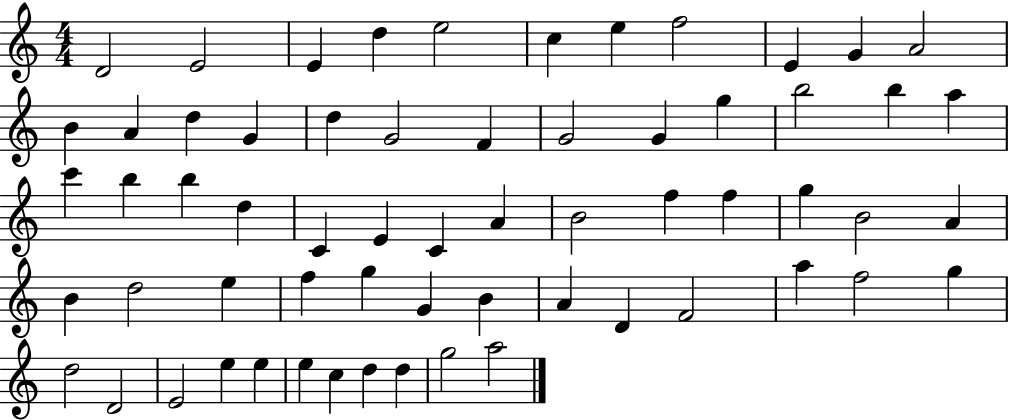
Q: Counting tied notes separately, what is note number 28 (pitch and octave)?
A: D5